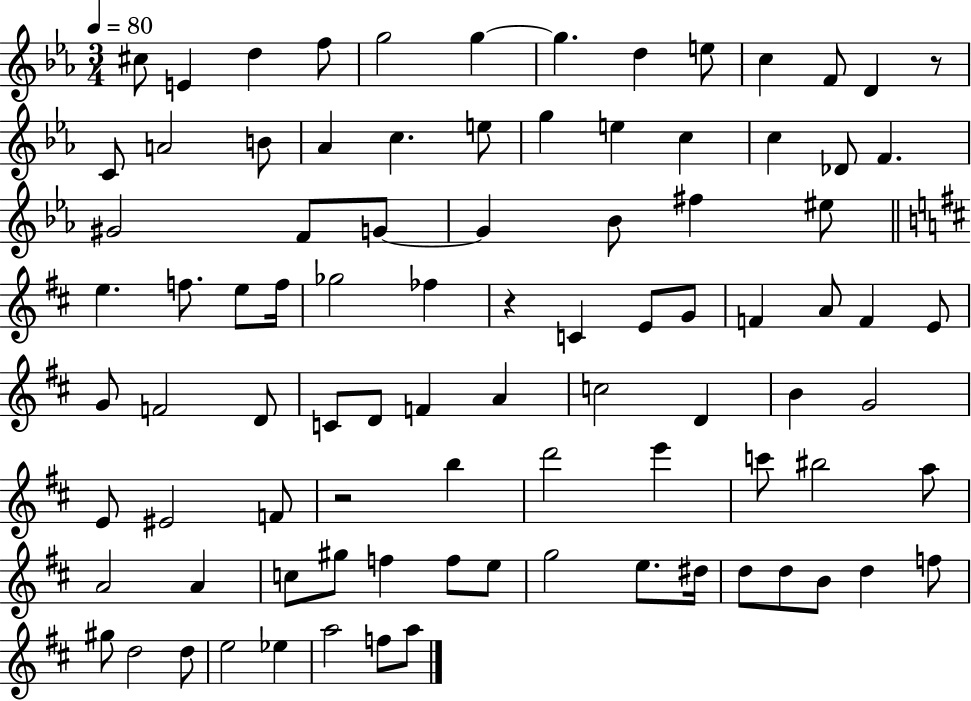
C#5/e E4/q D5/q F5/e G5/h G5/q G5/q. D5/q E5/e C5/q F4/e D4/q R/e C4/e A4/h B4/e Ab4/q C5/q. E5/e G5/q E5/q C5/q C5/q Db4/e F4/q. G#4/h F4/e G4/e G4/q Bb4/e F#5/q E#5/e E5/q. F5/e. E5/e F5/s Gb5/h Fb5/q R/q C4/q E4/e G4/e F4/q A4/e F4/q E4/e G4/e F4/h D4/e C4/e D4/e F4/q A4/q C5/h D4/q B4/q G4/h E4/e E#4/h F4/e R/h B5/q D6/h E6/q C6/e B#5/h A5/e A4/h A4/q C5/e G#5/e F5/q F5/e E5/e G5/h E5/e. D#5/s D5/e D5/e B4/e D5/q F5/e G#5/e D5/h D5/e E5/h Eb5/q A5/h F5/e A5/e